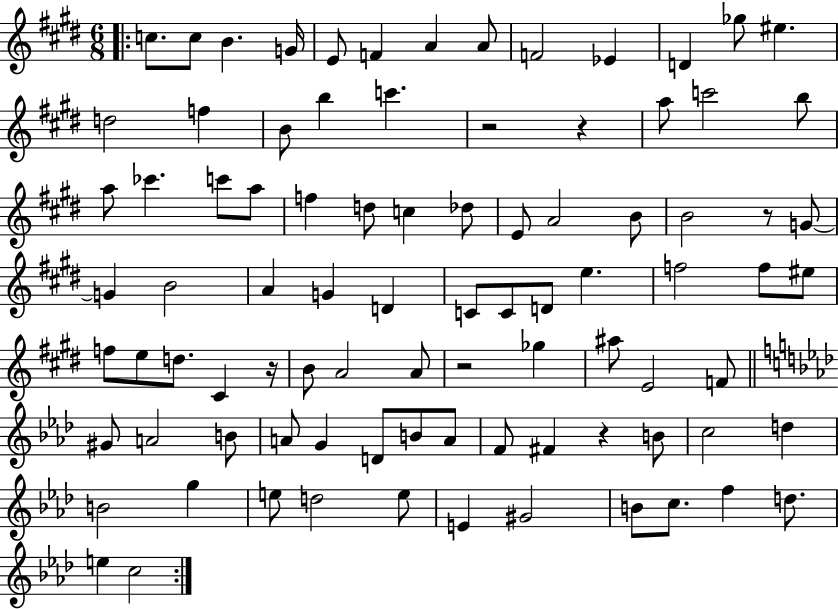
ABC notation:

X:1
T:
M:6/8
L:1/8
K:E
|: =c3/2 =c B3 =G/2 | E =F2 A2 A | =F4 _E2 | =D2 _g ^e3 |
=d4 =f2 | B b2 =c'3 | z4 z2 | a =c'4 b |
a _c'3 =c' a | =f2 =d =c2 _d | E A4 B | B4 z =G- |
=G2 B4 | A2 =G2 =D2 | =C =C =D e3 | =f4 =f ^e |
=f e =d3/2 C2 z/2 | B A4 A | z4 _g2 | ^a E4 =F ||
K:Ab
^G =A4 =B | =A G2 =D =B =A | F ^F2 z2 =B | c4 =d2 |
=B4 g2 | =e =d4 =e | =E2 ^G4 | =B c3/2 f2 =d3/2 |
=e2 c4 :|